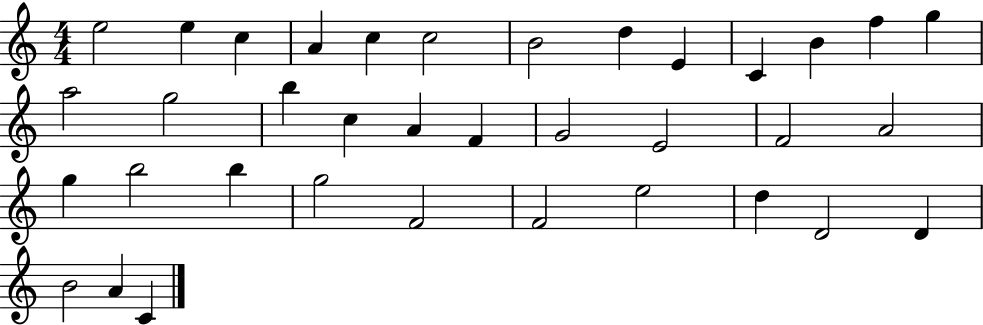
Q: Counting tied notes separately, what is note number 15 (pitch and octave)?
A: G5